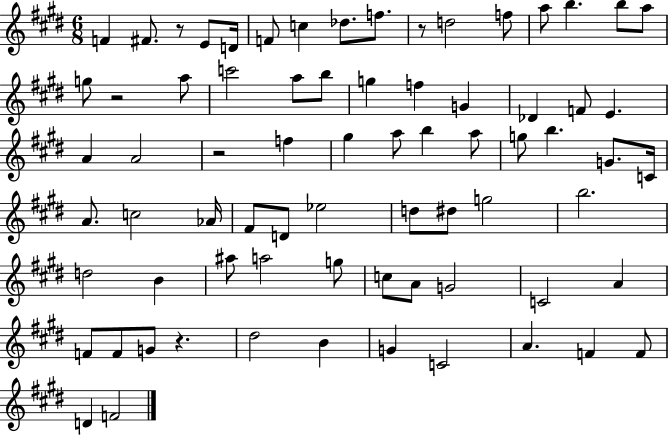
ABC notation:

X:1
T:
M:6/8
L:1/8
K:E
=F2 ^F3/2 z E =D/2 | =F =c2 _d3/2 =f3/2 | z =d4 =f | a b3 b a |
=g z4 a | =c'4 a b | =g2 =f2 =G2 | _D2 =F E3 |
A2 A4 | z4 =f2 | g2 a b2 a | =g b3 =G3/2 =C/2 |
A3/2 =c4 _A/2 | F =D _e4 | =d ^d =g4 | b6 |
=d4 B2 | ^a =a4 =g | =c A =G4 | =C4 A2 |
=F =F =G z3 | d4 B2 | =G2 =C4 | A3 =F2 =F |
=D2 =F4 |]